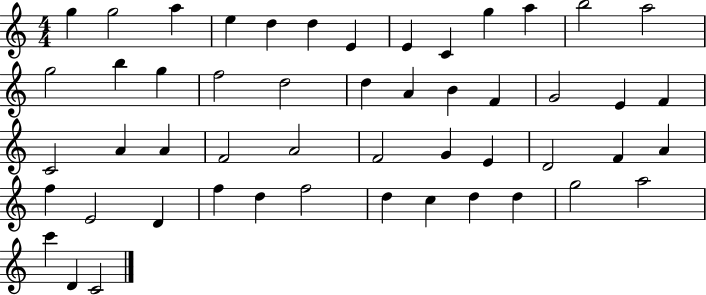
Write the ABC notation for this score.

X:1
T:
M:4/4
L:1/8
K:C
g2 g4 a2 | e2 d2 d2 E2 | E2 C2 g2 a2 | b4 a4 |
g4 b2 g2 | f4 d4 | d2 A2 B2 F2 | G4 E2 F2 |
C4 A2 A2 | F4 A4 | F4 G2 E2 | D4 F2 A2 |
f2 E4 D2 | f2 d2 f4 | d2 c2 d2 d2 | g4 a4 |
c'2 D2 C4 |]